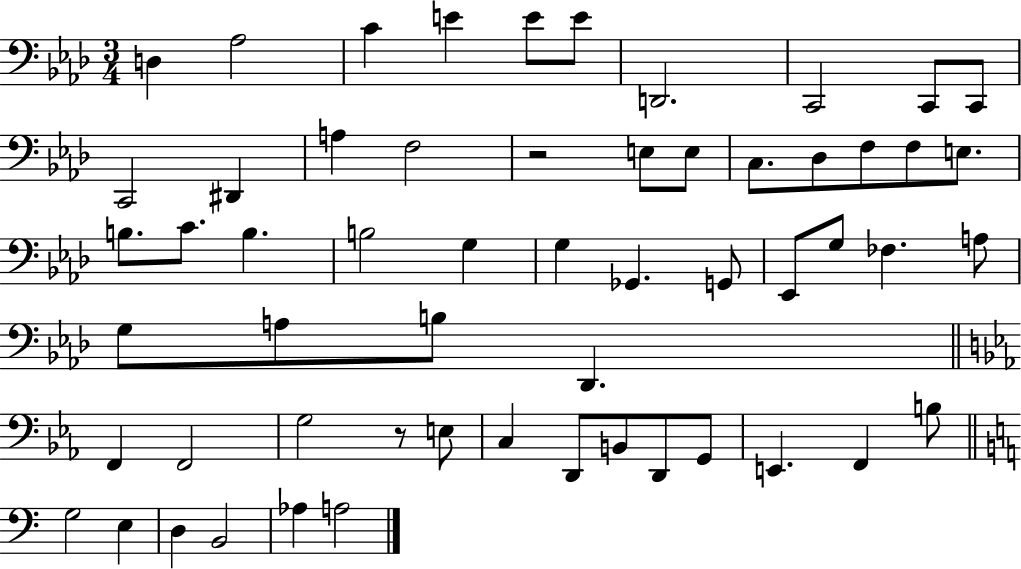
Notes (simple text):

D3/q Ab3/h C4/q E4/q E4/e E4/e D2/h. C2/h C2/e C2/e C2/h D#2/q A3/q F3/h R/h E3/e E3/e C3/e. Db3/e F3/e F3/e E3/e. B3/e. C4/e. B3/q. B3/h G3/q G3/q Gb2/q. G2/e Eb2/e G3/e Fb3/q. A3/e G3/e A3/e B3/e Db2/q. F2/q F2/h G3/h R/e E3/e C3/q D2/e B2/e D2/e G2/e E2/q. F2/q B3/e G3/h E3/q D3/q B2/h Ab3/q A3/h